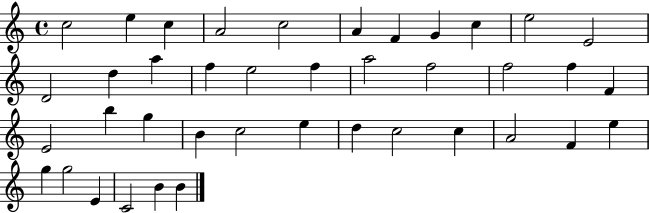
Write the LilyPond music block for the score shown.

{
  \clef treble
  \time 4/4
  \defaultTimeSignature
  \key c \major
  c''2 e''4 c''4 | a'2 c''2 | a'4 f'4 g'4 c''4 | e''2 e'2 | \break d'2 d''4 a''4 | f''4 e''2 f''4 | a''2 f''2 | f''2 f''4 f'4 | \break e'2 b''4 g''4 | b'4 c''2 e''4 | d''4 c''2 c''4 | a'2 f'4 e''4 | \break g''4 g''2 e'4 | c'2 b'4 b'4 | \bar "|."
}